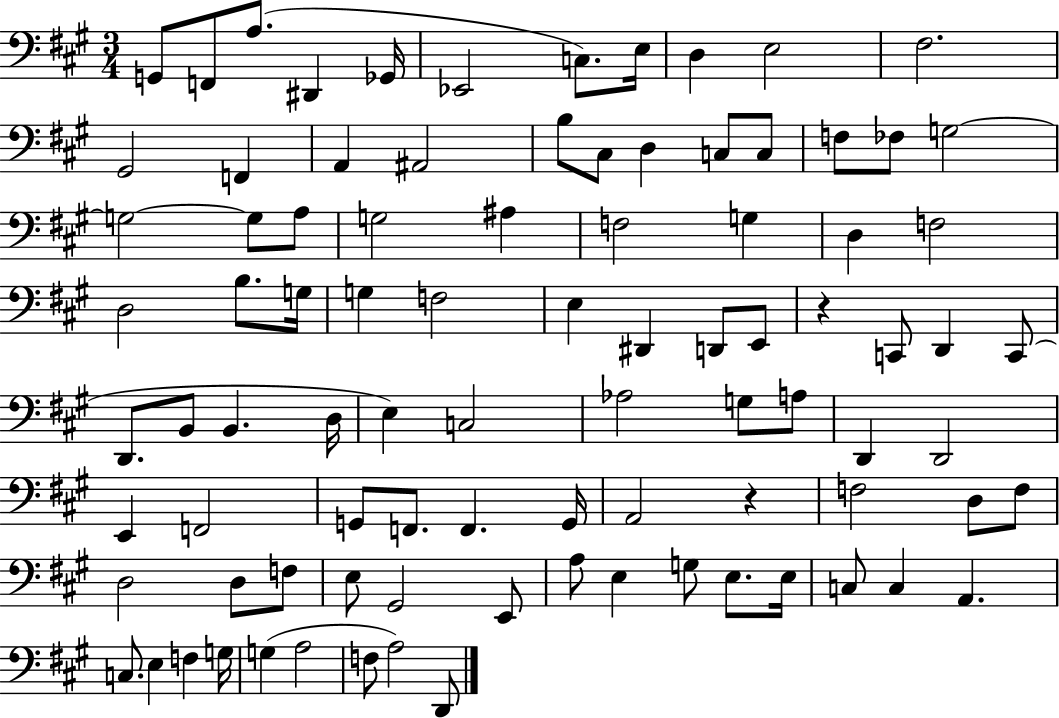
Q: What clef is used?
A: bass